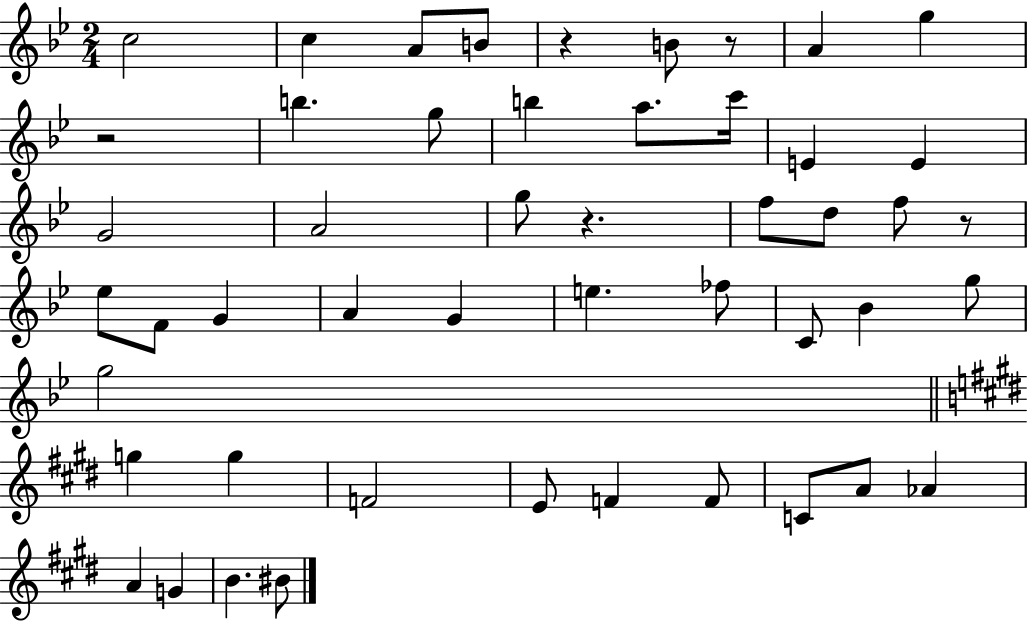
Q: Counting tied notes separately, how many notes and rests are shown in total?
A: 49